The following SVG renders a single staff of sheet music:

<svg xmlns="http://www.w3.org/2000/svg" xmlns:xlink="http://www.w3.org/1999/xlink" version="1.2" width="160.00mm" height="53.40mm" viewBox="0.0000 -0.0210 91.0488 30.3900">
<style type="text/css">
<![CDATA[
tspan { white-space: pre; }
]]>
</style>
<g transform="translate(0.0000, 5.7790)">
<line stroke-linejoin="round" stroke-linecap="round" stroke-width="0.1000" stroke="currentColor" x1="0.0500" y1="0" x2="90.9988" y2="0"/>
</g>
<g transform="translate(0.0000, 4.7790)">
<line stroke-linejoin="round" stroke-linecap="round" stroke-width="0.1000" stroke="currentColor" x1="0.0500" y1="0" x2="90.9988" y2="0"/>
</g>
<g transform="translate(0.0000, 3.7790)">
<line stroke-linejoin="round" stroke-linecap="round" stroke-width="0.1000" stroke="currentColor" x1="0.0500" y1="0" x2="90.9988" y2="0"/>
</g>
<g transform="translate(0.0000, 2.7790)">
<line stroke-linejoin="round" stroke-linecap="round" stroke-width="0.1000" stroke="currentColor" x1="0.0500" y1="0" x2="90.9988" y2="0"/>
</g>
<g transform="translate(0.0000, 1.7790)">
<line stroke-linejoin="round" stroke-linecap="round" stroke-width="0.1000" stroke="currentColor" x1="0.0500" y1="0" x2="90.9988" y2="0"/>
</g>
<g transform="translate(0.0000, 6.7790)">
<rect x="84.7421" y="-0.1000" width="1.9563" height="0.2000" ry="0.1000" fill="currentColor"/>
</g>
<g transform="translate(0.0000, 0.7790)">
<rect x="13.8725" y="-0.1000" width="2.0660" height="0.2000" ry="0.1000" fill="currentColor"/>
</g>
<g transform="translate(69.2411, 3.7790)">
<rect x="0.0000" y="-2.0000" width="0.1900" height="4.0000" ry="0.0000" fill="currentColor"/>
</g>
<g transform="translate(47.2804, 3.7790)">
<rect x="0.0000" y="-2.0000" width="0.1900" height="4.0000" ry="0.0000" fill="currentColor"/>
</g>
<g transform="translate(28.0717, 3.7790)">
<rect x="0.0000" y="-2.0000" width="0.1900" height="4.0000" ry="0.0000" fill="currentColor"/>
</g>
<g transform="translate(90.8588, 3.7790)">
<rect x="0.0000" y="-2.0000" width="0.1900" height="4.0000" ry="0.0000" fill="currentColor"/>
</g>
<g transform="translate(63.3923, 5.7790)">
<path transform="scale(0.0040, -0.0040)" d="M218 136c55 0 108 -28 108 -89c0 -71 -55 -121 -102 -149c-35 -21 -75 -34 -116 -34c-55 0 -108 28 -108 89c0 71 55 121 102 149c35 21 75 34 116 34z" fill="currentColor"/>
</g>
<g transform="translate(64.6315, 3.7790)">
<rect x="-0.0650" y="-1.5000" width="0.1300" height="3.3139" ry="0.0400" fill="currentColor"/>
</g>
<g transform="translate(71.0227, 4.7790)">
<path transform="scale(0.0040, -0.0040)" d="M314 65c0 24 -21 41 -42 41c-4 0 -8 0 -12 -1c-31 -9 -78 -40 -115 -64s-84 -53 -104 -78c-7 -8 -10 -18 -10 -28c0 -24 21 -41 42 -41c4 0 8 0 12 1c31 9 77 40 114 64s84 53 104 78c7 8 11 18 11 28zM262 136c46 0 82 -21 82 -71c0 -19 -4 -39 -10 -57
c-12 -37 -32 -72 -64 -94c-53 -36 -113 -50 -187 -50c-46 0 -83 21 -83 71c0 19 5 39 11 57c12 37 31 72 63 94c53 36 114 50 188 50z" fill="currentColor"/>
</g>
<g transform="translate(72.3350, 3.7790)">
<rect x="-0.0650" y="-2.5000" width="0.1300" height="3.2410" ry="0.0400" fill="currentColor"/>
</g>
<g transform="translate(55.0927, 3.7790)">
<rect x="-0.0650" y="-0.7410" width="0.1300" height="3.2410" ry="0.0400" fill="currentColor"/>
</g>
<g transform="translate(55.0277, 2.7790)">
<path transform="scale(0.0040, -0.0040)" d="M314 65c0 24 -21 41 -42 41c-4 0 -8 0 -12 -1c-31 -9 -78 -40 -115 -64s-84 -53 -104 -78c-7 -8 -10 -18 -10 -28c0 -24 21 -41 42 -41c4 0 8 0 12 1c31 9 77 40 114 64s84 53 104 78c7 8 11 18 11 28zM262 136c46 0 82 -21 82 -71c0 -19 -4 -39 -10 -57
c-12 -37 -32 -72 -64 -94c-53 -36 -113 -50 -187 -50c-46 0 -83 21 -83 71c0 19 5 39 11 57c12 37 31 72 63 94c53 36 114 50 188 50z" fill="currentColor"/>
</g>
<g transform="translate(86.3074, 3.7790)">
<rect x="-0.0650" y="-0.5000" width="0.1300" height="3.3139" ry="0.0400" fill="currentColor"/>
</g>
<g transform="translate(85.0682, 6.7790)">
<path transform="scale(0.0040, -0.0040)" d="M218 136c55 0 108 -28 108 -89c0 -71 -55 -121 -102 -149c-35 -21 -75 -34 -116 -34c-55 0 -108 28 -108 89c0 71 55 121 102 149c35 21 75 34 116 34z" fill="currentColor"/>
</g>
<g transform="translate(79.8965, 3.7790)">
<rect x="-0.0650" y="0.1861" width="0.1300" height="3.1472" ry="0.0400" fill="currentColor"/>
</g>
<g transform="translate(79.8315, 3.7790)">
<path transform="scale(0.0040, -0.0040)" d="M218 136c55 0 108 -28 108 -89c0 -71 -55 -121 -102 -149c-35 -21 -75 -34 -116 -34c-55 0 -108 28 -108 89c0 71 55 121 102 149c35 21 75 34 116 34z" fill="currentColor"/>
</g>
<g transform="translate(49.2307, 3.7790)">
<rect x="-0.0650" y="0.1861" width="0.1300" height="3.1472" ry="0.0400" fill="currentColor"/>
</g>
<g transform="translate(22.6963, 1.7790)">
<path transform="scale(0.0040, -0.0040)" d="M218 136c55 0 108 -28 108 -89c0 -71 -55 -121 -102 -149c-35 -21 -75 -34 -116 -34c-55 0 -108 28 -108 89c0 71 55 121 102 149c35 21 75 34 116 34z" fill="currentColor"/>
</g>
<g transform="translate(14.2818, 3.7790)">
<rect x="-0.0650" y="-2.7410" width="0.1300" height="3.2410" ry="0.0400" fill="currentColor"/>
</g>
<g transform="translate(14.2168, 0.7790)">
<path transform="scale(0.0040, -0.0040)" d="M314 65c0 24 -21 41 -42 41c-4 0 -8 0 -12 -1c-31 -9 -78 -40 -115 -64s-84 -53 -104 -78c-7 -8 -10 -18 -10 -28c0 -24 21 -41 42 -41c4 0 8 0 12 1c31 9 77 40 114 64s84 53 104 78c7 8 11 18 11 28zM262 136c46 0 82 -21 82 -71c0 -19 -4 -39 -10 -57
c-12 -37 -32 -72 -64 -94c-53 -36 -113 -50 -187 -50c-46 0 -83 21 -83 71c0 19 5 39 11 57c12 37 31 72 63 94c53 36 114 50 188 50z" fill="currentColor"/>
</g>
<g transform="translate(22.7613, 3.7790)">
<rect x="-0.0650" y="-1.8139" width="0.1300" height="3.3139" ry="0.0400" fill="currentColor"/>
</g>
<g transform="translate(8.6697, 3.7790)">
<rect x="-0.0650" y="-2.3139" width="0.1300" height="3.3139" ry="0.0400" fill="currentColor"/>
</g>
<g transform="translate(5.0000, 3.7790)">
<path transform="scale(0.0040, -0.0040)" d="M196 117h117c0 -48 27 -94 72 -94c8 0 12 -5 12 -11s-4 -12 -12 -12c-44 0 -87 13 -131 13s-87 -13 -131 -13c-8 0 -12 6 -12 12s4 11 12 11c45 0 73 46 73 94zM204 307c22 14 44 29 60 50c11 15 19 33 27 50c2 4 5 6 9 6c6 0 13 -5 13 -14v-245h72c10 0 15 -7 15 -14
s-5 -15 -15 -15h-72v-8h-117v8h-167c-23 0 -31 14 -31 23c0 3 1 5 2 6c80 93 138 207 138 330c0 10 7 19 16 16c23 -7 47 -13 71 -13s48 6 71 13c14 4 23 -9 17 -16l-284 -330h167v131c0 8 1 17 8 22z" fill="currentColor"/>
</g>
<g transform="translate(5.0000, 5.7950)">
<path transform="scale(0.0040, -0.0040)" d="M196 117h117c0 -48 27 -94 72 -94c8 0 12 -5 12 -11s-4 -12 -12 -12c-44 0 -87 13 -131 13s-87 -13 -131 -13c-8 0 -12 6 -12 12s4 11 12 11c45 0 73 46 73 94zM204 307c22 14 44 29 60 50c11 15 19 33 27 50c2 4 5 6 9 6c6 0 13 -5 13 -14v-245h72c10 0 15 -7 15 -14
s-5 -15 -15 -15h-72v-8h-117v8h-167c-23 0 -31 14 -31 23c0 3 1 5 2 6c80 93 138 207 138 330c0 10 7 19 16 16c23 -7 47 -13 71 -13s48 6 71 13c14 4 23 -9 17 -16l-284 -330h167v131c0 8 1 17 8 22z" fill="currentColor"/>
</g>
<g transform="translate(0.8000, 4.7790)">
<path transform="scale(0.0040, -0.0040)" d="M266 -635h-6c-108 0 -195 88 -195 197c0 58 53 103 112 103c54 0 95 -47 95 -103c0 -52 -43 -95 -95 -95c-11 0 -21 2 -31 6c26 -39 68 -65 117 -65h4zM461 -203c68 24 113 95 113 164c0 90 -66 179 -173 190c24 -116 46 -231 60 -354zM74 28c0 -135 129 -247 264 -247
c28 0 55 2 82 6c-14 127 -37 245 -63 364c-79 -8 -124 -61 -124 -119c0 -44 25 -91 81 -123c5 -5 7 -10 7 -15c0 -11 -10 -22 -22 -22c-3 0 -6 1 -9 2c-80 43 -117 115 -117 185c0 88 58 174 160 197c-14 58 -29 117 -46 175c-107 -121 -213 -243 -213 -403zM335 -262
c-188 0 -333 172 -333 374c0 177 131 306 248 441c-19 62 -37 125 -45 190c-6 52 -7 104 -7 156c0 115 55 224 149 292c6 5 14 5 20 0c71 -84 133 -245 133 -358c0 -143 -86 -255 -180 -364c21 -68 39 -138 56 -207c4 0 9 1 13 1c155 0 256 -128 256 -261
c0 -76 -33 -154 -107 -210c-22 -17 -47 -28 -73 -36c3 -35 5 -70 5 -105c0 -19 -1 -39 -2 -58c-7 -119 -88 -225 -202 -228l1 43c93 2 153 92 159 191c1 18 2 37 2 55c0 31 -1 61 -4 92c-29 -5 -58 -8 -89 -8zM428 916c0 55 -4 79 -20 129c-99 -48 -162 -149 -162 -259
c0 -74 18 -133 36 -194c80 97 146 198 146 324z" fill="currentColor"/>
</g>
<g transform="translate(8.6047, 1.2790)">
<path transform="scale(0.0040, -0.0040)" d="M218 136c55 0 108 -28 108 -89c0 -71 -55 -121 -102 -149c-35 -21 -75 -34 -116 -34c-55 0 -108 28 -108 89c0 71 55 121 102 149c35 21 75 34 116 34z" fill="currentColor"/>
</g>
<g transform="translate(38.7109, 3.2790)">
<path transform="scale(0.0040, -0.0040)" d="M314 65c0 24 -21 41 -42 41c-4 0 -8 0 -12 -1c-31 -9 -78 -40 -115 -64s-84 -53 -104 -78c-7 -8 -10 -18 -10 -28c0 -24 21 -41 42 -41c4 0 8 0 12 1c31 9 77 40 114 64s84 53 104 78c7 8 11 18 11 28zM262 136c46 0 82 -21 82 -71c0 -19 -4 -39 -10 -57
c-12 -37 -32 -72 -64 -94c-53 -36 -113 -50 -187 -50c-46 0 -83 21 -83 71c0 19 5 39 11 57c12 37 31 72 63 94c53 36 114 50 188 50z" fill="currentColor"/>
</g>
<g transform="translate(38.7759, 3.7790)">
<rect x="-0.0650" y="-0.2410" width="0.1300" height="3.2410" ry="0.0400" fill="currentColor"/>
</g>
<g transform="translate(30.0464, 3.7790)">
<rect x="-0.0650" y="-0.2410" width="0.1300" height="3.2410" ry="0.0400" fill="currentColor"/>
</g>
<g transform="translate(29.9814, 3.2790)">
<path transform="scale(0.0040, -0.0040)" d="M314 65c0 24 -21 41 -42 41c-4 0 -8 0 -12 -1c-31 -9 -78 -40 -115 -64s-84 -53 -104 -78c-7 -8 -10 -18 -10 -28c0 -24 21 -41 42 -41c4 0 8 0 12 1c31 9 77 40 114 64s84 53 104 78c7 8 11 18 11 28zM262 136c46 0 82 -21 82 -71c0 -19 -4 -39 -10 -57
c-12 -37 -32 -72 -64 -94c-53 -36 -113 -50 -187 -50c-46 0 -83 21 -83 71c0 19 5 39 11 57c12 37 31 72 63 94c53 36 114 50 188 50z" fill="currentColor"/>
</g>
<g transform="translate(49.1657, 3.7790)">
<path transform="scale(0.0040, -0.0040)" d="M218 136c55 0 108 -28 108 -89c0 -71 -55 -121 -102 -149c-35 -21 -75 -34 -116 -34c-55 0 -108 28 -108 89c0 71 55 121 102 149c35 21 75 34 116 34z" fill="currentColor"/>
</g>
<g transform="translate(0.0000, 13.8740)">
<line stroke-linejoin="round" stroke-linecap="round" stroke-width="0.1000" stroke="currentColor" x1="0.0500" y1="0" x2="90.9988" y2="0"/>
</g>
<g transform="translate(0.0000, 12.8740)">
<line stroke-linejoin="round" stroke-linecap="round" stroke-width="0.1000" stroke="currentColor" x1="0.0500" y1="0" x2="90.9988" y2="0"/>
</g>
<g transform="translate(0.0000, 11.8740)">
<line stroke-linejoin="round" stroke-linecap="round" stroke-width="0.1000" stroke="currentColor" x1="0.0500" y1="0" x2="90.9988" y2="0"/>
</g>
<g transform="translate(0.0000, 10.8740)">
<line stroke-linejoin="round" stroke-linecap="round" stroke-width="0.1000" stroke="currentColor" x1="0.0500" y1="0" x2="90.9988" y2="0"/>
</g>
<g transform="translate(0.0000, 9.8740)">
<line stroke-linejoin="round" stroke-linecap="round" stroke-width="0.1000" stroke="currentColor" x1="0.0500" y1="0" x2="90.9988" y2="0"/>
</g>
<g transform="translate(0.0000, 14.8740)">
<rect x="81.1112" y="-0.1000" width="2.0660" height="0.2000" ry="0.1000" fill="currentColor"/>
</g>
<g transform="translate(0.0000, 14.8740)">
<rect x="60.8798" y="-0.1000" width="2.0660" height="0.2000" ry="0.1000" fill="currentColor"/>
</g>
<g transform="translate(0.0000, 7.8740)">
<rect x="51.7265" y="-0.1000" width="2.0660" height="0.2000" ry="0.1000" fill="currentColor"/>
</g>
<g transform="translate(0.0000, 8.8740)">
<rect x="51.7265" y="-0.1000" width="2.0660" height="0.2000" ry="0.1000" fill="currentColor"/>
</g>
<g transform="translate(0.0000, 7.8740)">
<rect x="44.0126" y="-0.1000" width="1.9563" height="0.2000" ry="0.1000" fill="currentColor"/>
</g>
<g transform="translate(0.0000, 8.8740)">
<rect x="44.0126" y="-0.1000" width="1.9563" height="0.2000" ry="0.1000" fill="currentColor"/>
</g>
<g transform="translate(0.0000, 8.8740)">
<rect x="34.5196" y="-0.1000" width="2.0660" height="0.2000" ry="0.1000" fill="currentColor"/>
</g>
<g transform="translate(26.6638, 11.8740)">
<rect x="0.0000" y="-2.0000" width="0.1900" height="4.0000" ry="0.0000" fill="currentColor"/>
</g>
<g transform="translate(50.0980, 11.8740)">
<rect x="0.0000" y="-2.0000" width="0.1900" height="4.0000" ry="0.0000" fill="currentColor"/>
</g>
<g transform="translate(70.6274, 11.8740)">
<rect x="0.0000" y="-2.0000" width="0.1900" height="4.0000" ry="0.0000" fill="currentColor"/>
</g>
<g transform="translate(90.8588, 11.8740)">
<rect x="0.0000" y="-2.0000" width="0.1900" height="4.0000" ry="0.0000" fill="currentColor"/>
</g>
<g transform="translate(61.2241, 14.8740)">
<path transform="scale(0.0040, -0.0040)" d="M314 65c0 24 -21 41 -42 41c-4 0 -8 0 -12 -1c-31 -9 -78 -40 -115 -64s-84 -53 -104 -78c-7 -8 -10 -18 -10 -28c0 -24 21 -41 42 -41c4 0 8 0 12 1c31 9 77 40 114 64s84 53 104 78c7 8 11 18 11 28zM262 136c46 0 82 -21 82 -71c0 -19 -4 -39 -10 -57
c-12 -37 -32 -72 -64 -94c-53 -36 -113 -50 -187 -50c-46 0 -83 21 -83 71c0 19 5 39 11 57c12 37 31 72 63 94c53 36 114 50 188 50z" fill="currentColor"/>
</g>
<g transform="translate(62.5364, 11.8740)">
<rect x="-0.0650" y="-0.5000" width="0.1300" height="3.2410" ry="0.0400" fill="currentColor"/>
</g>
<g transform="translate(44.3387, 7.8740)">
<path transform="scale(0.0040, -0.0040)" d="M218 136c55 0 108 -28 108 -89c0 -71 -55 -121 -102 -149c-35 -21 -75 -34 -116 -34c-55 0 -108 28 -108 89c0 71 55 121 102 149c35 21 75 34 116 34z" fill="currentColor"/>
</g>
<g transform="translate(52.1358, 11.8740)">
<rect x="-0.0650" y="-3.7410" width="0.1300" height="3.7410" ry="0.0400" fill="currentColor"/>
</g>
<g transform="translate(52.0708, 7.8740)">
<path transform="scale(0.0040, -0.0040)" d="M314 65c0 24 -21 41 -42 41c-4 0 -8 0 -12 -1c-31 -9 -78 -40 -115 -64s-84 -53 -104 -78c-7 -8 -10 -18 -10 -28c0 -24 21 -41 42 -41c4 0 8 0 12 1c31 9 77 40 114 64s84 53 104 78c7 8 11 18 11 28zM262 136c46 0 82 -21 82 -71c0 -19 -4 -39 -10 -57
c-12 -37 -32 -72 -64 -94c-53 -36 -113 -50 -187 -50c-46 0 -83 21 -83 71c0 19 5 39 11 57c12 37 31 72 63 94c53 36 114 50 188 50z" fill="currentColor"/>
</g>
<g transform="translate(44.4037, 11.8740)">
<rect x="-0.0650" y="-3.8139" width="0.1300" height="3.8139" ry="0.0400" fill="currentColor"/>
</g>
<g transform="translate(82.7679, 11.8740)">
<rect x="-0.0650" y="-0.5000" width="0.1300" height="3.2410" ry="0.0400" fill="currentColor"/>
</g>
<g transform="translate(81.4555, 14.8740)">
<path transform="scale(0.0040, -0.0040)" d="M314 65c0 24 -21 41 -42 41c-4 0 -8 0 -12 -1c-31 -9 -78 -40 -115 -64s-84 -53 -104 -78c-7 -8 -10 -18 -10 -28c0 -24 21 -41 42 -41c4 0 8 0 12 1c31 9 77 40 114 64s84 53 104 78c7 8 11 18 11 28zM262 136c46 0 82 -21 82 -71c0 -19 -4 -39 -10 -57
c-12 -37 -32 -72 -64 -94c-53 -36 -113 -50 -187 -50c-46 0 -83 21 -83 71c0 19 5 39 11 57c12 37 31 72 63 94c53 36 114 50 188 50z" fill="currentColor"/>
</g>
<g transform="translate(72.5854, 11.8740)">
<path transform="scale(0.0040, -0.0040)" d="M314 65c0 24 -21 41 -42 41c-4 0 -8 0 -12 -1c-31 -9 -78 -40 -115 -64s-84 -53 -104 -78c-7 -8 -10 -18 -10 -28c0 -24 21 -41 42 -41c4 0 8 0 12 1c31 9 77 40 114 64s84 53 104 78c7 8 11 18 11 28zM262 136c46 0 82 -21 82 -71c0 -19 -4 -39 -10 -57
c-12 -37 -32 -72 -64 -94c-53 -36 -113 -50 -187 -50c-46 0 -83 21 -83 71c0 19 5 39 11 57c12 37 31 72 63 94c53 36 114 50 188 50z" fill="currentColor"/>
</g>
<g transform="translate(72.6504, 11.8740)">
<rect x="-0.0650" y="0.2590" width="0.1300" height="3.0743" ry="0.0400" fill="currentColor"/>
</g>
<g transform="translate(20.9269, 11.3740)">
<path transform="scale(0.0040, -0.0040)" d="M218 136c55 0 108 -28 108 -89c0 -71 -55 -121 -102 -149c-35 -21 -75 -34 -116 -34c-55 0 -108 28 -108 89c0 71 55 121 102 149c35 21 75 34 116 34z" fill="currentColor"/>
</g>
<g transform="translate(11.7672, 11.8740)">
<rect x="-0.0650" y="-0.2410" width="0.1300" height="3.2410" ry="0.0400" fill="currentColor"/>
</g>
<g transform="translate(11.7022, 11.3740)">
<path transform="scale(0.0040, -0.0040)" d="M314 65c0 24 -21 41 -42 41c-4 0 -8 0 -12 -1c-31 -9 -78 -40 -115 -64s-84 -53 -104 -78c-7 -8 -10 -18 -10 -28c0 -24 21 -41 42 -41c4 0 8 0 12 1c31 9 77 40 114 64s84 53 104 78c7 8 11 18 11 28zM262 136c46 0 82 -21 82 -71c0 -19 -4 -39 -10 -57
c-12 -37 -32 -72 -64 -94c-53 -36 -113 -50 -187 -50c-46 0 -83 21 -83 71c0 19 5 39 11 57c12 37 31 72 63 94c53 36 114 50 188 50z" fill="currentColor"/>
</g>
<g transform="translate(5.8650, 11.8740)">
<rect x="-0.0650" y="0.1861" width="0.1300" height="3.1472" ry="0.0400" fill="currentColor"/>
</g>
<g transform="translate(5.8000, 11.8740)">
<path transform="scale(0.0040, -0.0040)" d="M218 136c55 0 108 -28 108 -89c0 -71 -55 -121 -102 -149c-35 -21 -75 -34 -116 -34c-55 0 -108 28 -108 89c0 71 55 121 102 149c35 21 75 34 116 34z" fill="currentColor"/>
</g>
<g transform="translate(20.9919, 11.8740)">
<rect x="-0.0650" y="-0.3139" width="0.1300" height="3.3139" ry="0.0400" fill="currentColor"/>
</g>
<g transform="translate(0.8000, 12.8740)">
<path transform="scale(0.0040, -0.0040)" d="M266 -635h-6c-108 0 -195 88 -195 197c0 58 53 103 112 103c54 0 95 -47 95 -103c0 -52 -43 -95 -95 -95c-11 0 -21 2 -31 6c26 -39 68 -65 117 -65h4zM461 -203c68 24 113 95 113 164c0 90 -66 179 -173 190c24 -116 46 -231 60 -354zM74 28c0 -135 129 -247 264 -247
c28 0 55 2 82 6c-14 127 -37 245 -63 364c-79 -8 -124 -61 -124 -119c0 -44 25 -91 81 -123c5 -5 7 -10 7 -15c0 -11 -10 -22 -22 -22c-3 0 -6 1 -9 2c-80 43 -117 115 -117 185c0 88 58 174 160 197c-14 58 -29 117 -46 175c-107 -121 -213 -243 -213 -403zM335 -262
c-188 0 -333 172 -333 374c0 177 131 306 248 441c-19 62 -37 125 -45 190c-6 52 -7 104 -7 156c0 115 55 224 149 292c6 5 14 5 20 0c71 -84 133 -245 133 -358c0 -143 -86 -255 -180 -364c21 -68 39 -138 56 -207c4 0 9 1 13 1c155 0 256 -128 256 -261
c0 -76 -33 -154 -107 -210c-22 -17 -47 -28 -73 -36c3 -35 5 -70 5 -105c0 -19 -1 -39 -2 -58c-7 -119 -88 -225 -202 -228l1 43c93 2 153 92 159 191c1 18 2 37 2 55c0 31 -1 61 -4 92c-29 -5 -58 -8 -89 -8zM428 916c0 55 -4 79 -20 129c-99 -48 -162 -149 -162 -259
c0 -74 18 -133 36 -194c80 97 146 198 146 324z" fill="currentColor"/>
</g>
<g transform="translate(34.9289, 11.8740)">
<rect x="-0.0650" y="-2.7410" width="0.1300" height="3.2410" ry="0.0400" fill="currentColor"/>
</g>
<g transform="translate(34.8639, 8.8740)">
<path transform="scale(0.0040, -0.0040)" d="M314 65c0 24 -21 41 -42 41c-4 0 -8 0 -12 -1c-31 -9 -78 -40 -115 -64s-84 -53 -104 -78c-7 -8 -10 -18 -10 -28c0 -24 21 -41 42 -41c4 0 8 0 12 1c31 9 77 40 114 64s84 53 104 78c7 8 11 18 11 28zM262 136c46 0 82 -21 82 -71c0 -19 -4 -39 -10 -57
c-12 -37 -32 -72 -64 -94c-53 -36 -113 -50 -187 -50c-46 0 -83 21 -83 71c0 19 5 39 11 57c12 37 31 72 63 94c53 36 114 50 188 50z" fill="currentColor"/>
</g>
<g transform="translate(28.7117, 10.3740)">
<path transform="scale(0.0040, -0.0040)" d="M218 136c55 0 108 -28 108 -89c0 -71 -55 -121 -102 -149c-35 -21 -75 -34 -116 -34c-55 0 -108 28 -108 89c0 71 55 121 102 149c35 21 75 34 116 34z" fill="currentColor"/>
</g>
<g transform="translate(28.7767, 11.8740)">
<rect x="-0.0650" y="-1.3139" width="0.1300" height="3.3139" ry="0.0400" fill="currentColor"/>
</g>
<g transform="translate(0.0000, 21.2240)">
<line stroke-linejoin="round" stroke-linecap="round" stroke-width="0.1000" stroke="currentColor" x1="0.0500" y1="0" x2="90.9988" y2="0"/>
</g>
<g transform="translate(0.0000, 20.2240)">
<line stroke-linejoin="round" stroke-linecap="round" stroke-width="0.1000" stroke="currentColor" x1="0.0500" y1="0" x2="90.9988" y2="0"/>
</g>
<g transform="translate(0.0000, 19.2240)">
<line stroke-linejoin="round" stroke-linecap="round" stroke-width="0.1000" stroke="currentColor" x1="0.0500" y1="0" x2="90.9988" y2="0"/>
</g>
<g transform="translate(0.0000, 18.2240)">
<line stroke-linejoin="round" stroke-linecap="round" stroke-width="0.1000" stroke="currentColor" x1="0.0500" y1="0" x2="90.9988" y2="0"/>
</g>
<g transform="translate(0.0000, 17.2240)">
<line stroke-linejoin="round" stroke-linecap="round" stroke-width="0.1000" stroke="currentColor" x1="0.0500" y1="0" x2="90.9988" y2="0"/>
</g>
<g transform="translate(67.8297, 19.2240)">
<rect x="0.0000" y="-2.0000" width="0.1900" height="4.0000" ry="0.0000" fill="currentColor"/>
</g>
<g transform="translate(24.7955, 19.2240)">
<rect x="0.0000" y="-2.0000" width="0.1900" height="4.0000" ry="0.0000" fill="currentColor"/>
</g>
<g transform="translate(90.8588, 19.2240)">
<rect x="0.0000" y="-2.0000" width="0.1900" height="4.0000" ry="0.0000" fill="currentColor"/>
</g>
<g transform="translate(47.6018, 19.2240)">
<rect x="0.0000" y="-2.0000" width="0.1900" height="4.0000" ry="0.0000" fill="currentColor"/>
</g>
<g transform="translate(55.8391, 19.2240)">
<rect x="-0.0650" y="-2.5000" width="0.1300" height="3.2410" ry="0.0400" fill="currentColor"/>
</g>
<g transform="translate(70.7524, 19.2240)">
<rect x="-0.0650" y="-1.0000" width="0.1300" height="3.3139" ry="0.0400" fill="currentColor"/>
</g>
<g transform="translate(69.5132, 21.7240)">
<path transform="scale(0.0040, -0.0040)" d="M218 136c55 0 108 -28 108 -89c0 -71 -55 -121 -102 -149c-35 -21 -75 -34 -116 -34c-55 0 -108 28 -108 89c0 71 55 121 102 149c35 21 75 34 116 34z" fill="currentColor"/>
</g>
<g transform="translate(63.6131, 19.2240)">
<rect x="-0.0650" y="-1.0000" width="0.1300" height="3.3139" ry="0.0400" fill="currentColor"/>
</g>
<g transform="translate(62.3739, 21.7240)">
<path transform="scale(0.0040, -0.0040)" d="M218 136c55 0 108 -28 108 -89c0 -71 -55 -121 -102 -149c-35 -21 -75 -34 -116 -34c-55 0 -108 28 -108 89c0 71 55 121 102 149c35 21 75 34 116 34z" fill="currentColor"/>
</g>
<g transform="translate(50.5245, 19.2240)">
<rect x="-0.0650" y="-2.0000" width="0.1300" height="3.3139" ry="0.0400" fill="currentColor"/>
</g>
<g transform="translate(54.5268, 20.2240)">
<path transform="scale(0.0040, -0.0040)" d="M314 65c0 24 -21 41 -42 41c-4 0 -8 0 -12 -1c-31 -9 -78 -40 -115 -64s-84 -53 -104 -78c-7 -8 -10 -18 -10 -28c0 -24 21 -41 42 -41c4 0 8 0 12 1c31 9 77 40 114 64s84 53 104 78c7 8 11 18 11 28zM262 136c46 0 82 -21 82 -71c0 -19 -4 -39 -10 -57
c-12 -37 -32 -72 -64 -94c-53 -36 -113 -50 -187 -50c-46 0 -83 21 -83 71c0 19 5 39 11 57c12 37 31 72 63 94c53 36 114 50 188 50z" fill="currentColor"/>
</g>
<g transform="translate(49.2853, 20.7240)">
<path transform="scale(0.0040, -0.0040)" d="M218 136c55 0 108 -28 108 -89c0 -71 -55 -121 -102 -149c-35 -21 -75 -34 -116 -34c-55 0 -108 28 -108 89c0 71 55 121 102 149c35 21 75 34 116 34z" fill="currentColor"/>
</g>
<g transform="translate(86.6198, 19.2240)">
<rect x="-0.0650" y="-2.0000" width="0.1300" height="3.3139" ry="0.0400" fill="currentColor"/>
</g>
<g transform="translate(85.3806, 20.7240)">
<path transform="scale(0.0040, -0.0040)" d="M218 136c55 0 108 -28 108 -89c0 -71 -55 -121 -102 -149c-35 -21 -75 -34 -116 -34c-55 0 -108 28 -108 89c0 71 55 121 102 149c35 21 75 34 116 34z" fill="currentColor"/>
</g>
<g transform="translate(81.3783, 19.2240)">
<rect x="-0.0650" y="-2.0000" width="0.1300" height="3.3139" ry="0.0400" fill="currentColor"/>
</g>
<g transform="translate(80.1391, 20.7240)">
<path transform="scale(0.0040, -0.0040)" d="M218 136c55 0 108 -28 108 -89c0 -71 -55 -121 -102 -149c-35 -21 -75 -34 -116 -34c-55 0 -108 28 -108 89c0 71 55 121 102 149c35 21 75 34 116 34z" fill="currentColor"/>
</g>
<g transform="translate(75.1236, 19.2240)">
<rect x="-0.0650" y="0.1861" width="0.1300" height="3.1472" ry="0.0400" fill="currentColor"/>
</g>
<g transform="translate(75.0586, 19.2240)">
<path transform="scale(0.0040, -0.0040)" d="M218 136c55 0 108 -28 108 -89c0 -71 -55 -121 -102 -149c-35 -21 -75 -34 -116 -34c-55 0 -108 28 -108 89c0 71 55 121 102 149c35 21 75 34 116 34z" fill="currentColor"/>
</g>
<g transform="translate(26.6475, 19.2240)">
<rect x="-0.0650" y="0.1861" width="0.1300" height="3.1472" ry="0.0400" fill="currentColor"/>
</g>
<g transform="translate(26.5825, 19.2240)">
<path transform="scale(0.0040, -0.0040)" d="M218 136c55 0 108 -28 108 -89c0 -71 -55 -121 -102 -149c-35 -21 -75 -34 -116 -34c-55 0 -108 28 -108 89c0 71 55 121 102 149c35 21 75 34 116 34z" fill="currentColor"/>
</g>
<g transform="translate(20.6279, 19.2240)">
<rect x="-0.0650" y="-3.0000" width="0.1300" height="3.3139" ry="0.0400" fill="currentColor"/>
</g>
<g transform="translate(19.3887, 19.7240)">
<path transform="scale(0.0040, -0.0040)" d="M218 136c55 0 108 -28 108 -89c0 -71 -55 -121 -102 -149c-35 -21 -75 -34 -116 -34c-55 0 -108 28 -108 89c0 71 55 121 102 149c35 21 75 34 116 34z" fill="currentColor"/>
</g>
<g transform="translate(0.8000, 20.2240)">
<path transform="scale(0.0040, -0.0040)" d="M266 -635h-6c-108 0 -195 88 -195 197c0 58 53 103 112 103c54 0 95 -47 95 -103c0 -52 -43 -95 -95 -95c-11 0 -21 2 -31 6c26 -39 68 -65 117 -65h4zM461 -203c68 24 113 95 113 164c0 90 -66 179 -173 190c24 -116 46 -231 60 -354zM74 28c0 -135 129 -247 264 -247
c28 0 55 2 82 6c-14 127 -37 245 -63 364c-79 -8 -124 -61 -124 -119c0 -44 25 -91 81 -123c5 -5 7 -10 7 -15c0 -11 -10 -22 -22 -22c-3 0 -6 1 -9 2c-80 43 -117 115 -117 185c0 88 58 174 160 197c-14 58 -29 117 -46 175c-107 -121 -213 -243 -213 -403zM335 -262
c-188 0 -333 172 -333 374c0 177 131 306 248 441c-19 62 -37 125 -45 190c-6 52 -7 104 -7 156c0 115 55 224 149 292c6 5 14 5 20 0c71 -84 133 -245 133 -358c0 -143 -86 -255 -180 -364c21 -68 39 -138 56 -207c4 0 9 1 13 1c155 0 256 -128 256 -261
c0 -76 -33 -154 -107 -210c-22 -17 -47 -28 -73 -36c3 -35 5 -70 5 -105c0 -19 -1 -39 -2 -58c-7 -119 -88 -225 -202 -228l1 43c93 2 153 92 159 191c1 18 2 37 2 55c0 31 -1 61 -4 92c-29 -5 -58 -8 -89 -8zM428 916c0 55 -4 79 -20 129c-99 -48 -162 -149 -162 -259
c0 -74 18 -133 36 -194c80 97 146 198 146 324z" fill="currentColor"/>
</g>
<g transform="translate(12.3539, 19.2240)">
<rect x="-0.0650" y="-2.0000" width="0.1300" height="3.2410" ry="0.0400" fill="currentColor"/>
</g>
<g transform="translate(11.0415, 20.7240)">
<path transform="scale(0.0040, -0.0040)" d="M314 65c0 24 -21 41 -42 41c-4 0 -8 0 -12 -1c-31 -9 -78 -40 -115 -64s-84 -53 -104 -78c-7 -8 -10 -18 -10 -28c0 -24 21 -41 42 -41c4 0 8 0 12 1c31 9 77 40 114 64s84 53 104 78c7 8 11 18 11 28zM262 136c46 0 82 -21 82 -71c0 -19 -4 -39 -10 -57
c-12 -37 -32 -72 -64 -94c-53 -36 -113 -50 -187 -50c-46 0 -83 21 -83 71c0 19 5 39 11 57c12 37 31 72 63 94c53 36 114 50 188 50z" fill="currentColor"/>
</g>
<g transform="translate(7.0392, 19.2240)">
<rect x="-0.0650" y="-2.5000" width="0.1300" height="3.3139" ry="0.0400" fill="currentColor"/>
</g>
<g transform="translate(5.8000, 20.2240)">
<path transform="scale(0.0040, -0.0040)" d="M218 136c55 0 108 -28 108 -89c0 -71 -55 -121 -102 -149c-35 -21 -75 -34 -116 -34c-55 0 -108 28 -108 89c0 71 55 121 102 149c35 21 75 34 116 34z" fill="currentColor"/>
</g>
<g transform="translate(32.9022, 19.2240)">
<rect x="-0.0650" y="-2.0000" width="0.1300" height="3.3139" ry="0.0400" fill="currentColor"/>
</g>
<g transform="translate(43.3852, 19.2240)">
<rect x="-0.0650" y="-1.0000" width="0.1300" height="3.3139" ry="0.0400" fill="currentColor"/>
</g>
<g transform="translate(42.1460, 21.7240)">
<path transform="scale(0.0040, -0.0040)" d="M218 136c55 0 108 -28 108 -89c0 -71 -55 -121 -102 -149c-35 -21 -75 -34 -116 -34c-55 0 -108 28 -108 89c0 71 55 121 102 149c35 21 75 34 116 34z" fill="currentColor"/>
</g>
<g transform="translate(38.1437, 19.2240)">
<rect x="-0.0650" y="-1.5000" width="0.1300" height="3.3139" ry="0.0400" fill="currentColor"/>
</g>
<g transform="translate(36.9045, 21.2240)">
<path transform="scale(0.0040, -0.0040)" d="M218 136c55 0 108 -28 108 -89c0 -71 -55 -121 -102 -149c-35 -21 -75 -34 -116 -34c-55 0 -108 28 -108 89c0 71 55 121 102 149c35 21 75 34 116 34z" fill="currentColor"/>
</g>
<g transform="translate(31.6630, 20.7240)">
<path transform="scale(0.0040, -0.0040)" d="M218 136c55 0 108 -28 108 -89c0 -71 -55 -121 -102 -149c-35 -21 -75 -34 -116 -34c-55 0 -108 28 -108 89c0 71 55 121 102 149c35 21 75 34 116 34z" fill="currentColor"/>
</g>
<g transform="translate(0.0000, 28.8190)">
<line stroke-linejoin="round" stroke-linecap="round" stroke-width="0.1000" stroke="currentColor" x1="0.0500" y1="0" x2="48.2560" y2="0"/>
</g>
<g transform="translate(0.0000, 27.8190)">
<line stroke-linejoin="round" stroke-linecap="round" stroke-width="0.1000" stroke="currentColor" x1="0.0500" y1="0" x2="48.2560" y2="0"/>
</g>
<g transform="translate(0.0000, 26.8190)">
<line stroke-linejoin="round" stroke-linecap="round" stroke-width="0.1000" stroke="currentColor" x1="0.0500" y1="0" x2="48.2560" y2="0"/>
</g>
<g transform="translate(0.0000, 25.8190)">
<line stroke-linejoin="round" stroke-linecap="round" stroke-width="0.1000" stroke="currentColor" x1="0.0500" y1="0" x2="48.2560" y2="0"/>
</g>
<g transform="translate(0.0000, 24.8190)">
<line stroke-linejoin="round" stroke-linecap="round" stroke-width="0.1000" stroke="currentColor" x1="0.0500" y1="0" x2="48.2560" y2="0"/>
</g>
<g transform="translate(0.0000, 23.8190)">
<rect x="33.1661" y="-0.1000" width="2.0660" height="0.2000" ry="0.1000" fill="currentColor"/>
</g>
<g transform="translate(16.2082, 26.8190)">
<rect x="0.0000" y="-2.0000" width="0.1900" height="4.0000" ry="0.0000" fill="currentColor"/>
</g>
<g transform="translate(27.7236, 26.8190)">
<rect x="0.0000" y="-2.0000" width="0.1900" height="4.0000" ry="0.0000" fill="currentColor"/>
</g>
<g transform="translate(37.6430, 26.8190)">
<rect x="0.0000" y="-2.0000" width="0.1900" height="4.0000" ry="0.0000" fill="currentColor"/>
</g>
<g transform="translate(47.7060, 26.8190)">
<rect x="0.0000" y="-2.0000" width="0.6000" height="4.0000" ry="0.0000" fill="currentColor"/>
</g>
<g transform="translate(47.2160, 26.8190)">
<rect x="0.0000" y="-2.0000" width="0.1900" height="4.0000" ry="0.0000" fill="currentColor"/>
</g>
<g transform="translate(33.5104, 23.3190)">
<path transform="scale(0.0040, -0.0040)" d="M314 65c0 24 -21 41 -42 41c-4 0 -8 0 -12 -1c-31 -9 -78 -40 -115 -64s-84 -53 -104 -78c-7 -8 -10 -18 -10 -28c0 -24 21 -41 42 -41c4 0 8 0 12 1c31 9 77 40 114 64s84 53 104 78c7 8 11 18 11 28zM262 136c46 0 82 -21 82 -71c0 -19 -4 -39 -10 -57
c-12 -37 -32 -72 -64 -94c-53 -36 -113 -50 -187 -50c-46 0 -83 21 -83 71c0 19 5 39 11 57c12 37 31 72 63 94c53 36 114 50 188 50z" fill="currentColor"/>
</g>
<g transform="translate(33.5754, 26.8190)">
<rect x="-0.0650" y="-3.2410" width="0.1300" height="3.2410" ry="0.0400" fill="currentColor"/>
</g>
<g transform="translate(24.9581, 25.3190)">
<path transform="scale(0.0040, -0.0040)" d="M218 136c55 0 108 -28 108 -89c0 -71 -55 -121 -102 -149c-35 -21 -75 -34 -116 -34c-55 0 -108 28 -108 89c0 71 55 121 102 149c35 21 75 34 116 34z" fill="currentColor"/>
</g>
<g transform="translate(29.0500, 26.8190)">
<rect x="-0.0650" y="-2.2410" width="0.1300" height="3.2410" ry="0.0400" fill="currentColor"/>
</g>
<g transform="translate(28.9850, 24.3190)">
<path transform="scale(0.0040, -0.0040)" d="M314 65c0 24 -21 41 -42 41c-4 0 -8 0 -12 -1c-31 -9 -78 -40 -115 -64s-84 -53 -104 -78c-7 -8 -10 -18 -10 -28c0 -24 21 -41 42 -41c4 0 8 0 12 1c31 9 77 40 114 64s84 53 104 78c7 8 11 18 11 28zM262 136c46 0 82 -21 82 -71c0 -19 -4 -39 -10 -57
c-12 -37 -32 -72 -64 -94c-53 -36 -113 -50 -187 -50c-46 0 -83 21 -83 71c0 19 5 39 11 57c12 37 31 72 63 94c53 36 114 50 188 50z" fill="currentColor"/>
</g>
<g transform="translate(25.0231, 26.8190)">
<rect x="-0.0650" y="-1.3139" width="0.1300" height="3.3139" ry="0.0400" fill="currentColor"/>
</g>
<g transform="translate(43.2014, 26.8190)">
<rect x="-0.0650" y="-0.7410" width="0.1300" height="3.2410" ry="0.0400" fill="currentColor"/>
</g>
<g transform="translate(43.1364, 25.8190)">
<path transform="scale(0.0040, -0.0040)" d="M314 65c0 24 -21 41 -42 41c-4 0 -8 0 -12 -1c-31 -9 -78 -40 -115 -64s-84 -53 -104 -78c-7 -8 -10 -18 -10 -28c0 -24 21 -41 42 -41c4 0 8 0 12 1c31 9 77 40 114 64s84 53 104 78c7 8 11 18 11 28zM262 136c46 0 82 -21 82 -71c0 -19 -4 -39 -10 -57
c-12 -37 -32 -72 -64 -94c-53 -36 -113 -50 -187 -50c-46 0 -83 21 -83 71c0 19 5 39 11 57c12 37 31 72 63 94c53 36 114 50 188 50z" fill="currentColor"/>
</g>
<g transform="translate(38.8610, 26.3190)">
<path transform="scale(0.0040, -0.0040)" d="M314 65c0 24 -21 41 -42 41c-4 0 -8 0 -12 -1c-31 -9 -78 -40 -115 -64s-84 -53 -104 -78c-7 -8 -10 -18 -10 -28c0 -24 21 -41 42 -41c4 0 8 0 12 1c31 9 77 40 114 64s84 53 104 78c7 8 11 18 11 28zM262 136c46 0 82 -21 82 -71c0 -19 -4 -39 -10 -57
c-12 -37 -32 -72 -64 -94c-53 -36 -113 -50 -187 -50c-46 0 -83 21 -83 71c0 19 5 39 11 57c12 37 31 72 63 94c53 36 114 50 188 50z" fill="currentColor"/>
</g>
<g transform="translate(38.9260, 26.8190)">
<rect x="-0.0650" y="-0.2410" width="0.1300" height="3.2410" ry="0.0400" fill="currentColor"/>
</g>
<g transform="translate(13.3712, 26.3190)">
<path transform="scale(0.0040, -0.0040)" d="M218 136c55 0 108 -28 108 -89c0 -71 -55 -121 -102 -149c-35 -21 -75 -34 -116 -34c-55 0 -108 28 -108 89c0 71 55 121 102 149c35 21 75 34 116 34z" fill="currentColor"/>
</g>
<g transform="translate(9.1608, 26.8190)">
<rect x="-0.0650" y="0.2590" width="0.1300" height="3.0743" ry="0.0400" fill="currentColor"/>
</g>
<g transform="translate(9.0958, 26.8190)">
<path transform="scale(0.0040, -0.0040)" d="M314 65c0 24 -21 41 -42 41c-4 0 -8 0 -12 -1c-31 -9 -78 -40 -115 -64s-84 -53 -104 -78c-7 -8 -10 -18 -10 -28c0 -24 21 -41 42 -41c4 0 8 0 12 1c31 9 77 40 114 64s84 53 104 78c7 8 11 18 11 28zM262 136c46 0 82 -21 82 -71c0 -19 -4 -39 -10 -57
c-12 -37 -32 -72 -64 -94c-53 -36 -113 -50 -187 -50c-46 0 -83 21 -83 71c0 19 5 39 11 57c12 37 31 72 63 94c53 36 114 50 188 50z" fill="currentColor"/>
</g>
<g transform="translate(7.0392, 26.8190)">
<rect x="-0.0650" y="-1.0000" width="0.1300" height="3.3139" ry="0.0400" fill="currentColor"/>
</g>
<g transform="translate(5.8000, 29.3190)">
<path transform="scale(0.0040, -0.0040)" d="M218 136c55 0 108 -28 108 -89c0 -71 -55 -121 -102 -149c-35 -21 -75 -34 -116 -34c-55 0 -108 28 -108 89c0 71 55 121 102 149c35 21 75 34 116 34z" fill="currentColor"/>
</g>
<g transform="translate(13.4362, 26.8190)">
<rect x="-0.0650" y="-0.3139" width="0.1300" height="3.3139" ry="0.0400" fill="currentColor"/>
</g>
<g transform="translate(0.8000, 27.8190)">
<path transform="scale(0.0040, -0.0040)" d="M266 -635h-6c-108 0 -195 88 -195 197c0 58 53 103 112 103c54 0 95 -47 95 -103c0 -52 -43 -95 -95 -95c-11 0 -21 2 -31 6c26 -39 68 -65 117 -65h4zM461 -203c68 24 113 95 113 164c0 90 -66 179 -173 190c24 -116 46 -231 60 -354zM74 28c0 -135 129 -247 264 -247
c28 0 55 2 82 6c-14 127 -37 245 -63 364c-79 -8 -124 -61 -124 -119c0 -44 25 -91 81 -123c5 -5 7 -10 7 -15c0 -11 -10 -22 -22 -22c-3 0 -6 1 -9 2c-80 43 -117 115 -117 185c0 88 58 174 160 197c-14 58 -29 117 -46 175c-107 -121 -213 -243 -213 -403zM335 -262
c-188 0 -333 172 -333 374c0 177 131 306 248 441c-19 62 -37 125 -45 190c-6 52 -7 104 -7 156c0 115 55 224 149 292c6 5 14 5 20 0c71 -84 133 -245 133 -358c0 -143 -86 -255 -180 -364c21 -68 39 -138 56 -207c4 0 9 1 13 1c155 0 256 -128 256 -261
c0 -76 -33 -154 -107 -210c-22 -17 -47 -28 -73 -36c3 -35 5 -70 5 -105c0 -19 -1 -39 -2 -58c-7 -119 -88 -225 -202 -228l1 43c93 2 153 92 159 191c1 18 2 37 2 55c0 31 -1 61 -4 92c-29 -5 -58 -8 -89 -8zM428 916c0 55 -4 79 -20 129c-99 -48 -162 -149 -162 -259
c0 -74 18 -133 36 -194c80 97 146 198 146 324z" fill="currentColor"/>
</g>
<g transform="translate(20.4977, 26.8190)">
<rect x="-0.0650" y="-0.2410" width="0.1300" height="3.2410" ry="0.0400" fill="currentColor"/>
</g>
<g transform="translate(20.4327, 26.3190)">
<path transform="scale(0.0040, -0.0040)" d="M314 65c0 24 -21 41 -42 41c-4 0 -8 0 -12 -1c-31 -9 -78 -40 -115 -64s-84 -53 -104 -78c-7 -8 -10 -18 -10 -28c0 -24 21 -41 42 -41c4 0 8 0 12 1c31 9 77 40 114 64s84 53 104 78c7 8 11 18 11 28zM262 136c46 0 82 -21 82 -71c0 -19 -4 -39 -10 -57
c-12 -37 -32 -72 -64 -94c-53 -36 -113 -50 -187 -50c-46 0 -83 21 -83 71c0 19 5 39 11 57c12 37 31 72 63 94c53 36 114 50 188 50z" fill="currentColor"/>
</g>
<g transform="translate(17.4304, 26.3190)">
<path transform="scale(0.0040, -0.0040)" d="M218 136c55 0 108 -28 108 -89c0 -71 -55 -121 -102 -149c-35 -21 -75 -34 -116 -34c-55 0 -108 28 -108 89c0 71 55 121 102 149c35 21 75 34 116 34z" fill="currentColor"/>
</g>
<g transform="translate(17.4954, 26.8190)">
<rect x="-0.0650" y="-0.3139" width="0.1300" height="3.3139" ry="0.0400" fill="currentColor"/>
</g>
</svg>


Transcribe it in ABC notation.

X:1
T:
M:4/4
L:1/8
K:C
g2 a4 f2 | c4 c4 | B2 d4 E2 | G4 B2 C2 |
B2 c4 c2 | e2 a4 c'2 | c'4 C4 | B4 C4 |
G2 F4 A2 | B2 F2 E2 D2 | F2 G4 D2 | D2 B2 F2 F2 |
D2 B4 c2 | c2 c4 e2 | g4 b4 | c4 d4 |]